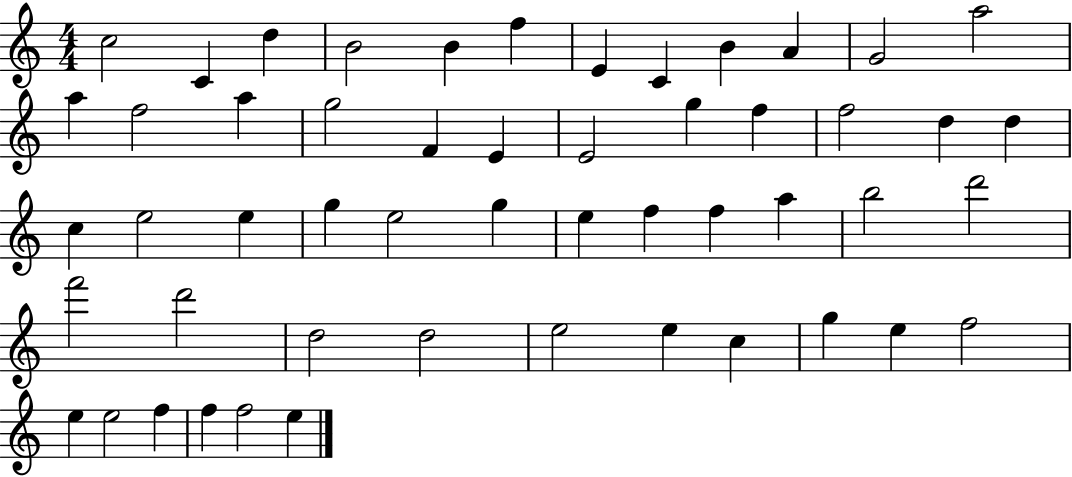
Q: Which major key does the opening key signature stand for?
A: C major